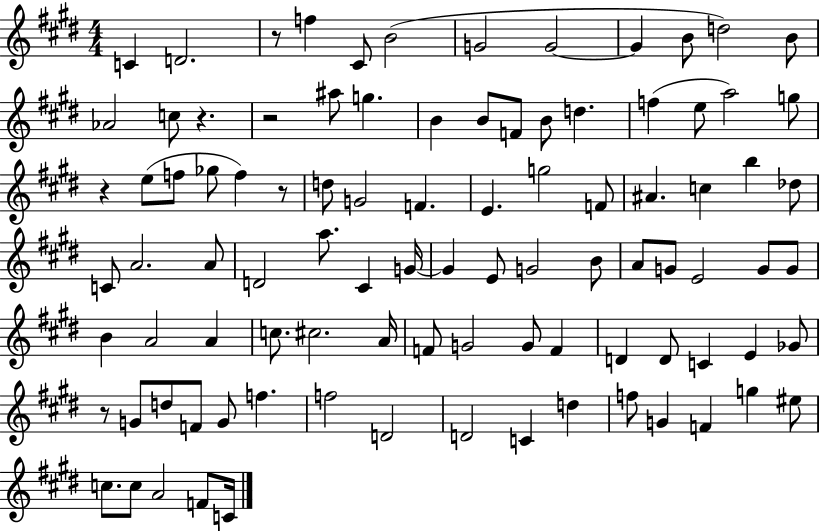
{
  \clef treble
  \numericTimeSignature
  \time 4/4
  \key e \major
  c'4 d'2. | r8 f''4 cis'8 b'2( | g'2 g'2~ | g'4 b'8 d''2) b'8 | \break aes'2 c''8 r4. | r2 ais''8 g''4. | b'4 b'8 f'8 b'8 d''4. | f''4( e''8 a''2) g''8 | \break r4 e''8( f''8 ges''8 f''4) r8 | d''8 g'2 f'4. | e'4. g''2 f'8 | ais'4. c''4 b''4 des''8 | \break c'8 a'2. a'8 | d'2 a''8. cis'4 g'16~ | g'4 e'8 g'2 b'8 | a'8 g'8 e'2 g'8 g'8 | \break b'4 a'2 a'4 | c''8. cis''2. a'16 | f'8 g'2 g'8 f'4 | d'4 d'8 c'4 e'4 ges'8 | \break r8 g'8 d''8 f'8 g'8 f''4. | f''2 d'2 | d'2 c'4 d''4 | f''8 g'4 f'4 g''4 eis''8 | \break c''8. c''8 a'2 f'8 c'16 | \bar "|."
}